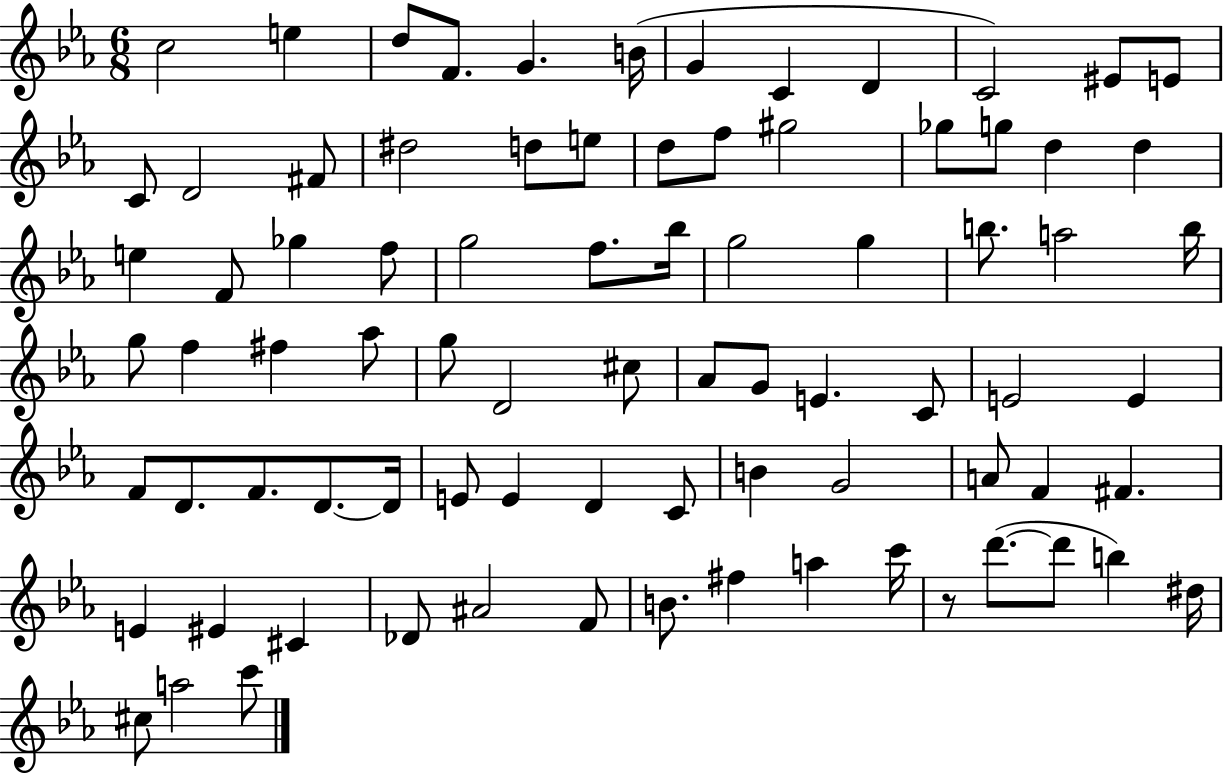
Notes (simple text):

C5/h E5/q D5/e F4/e. G4/q. B4/s G4/q C4/q D4/q C4/h E#4/e E4/e C4/e D4/h F#4/e D#5/h D5/e E5/e D5/e F5/e G#5/h Gb5/e G5/e D5/q D5/q E5/q F4/e Gb5/q F5/e G5/h F5/e. Bb5/s G5/h G5/q B5/e. A5/h B5/s G5/e F5/q F#5/q Ab5/e G5/e D4/h C#5/e Ab4/e G4/e E4/q. C4/e E4/h E4/q F4/e D4/e. F4/e. D4/e. D4/s E4/e E4/q D4/q C4/e B4/q G4/h A4/e F4/q F#4/q. E4/q E#4/q C#4/q Db4/e A#4/h F4/e B4/e. F#5/q A5/q C6/s R/e D6/e. D6/e B5/q D#5/s C#5/e A5/h C6/e